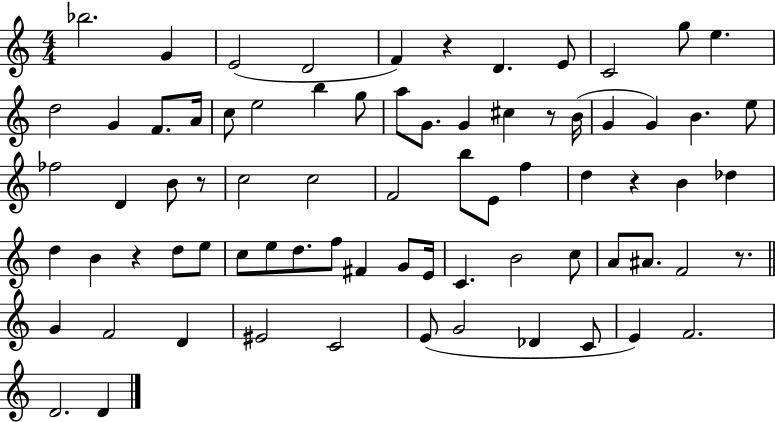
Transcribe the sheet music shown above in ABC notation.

X:1
T:
M:4/4
L:1/8
K:C
_b6 G2 | (E4 D4 | F2) z2 D3 E | C4 g e3 |
d4 G2 F3/2 A/2 | c e4 b2 g | a G3/2 G2 ^c2 z (B/2 | G2 G2) B3 e |
_f4 D2 B z | c4 c4 | F4 b E f2 | d2 z2 B2 _d2 |
d2 B2 z2 d e | c e d3/2 f ^F2 G E/2 | C3 B4 c | A ^A3/2 F4 z3/2 ||
K:C
G2 F4 D2 | ^E4 C4 | (E G4 _D2 C | E2) F6 |
D6 D2 |]